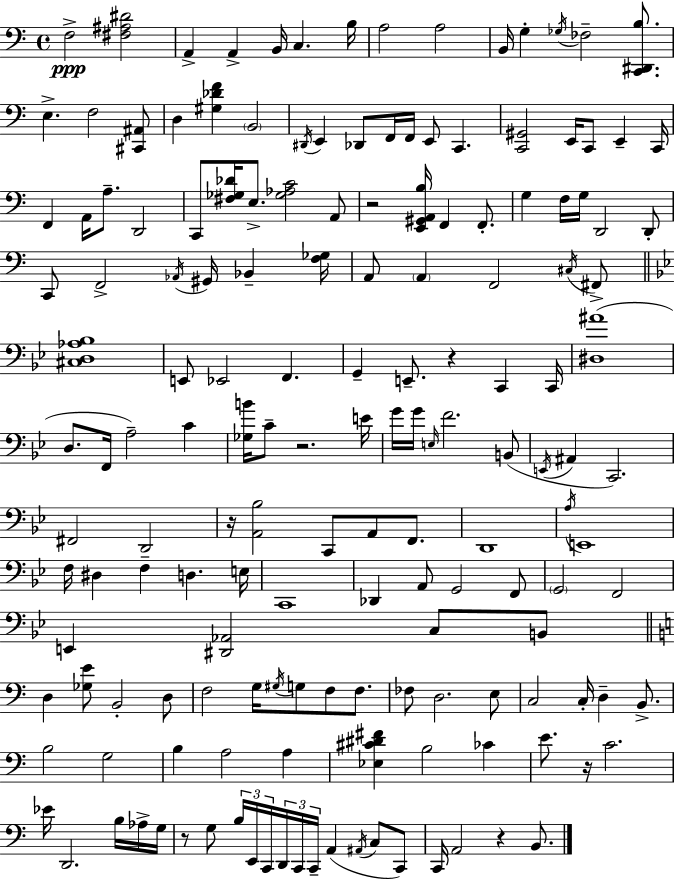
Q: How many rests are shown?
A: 7